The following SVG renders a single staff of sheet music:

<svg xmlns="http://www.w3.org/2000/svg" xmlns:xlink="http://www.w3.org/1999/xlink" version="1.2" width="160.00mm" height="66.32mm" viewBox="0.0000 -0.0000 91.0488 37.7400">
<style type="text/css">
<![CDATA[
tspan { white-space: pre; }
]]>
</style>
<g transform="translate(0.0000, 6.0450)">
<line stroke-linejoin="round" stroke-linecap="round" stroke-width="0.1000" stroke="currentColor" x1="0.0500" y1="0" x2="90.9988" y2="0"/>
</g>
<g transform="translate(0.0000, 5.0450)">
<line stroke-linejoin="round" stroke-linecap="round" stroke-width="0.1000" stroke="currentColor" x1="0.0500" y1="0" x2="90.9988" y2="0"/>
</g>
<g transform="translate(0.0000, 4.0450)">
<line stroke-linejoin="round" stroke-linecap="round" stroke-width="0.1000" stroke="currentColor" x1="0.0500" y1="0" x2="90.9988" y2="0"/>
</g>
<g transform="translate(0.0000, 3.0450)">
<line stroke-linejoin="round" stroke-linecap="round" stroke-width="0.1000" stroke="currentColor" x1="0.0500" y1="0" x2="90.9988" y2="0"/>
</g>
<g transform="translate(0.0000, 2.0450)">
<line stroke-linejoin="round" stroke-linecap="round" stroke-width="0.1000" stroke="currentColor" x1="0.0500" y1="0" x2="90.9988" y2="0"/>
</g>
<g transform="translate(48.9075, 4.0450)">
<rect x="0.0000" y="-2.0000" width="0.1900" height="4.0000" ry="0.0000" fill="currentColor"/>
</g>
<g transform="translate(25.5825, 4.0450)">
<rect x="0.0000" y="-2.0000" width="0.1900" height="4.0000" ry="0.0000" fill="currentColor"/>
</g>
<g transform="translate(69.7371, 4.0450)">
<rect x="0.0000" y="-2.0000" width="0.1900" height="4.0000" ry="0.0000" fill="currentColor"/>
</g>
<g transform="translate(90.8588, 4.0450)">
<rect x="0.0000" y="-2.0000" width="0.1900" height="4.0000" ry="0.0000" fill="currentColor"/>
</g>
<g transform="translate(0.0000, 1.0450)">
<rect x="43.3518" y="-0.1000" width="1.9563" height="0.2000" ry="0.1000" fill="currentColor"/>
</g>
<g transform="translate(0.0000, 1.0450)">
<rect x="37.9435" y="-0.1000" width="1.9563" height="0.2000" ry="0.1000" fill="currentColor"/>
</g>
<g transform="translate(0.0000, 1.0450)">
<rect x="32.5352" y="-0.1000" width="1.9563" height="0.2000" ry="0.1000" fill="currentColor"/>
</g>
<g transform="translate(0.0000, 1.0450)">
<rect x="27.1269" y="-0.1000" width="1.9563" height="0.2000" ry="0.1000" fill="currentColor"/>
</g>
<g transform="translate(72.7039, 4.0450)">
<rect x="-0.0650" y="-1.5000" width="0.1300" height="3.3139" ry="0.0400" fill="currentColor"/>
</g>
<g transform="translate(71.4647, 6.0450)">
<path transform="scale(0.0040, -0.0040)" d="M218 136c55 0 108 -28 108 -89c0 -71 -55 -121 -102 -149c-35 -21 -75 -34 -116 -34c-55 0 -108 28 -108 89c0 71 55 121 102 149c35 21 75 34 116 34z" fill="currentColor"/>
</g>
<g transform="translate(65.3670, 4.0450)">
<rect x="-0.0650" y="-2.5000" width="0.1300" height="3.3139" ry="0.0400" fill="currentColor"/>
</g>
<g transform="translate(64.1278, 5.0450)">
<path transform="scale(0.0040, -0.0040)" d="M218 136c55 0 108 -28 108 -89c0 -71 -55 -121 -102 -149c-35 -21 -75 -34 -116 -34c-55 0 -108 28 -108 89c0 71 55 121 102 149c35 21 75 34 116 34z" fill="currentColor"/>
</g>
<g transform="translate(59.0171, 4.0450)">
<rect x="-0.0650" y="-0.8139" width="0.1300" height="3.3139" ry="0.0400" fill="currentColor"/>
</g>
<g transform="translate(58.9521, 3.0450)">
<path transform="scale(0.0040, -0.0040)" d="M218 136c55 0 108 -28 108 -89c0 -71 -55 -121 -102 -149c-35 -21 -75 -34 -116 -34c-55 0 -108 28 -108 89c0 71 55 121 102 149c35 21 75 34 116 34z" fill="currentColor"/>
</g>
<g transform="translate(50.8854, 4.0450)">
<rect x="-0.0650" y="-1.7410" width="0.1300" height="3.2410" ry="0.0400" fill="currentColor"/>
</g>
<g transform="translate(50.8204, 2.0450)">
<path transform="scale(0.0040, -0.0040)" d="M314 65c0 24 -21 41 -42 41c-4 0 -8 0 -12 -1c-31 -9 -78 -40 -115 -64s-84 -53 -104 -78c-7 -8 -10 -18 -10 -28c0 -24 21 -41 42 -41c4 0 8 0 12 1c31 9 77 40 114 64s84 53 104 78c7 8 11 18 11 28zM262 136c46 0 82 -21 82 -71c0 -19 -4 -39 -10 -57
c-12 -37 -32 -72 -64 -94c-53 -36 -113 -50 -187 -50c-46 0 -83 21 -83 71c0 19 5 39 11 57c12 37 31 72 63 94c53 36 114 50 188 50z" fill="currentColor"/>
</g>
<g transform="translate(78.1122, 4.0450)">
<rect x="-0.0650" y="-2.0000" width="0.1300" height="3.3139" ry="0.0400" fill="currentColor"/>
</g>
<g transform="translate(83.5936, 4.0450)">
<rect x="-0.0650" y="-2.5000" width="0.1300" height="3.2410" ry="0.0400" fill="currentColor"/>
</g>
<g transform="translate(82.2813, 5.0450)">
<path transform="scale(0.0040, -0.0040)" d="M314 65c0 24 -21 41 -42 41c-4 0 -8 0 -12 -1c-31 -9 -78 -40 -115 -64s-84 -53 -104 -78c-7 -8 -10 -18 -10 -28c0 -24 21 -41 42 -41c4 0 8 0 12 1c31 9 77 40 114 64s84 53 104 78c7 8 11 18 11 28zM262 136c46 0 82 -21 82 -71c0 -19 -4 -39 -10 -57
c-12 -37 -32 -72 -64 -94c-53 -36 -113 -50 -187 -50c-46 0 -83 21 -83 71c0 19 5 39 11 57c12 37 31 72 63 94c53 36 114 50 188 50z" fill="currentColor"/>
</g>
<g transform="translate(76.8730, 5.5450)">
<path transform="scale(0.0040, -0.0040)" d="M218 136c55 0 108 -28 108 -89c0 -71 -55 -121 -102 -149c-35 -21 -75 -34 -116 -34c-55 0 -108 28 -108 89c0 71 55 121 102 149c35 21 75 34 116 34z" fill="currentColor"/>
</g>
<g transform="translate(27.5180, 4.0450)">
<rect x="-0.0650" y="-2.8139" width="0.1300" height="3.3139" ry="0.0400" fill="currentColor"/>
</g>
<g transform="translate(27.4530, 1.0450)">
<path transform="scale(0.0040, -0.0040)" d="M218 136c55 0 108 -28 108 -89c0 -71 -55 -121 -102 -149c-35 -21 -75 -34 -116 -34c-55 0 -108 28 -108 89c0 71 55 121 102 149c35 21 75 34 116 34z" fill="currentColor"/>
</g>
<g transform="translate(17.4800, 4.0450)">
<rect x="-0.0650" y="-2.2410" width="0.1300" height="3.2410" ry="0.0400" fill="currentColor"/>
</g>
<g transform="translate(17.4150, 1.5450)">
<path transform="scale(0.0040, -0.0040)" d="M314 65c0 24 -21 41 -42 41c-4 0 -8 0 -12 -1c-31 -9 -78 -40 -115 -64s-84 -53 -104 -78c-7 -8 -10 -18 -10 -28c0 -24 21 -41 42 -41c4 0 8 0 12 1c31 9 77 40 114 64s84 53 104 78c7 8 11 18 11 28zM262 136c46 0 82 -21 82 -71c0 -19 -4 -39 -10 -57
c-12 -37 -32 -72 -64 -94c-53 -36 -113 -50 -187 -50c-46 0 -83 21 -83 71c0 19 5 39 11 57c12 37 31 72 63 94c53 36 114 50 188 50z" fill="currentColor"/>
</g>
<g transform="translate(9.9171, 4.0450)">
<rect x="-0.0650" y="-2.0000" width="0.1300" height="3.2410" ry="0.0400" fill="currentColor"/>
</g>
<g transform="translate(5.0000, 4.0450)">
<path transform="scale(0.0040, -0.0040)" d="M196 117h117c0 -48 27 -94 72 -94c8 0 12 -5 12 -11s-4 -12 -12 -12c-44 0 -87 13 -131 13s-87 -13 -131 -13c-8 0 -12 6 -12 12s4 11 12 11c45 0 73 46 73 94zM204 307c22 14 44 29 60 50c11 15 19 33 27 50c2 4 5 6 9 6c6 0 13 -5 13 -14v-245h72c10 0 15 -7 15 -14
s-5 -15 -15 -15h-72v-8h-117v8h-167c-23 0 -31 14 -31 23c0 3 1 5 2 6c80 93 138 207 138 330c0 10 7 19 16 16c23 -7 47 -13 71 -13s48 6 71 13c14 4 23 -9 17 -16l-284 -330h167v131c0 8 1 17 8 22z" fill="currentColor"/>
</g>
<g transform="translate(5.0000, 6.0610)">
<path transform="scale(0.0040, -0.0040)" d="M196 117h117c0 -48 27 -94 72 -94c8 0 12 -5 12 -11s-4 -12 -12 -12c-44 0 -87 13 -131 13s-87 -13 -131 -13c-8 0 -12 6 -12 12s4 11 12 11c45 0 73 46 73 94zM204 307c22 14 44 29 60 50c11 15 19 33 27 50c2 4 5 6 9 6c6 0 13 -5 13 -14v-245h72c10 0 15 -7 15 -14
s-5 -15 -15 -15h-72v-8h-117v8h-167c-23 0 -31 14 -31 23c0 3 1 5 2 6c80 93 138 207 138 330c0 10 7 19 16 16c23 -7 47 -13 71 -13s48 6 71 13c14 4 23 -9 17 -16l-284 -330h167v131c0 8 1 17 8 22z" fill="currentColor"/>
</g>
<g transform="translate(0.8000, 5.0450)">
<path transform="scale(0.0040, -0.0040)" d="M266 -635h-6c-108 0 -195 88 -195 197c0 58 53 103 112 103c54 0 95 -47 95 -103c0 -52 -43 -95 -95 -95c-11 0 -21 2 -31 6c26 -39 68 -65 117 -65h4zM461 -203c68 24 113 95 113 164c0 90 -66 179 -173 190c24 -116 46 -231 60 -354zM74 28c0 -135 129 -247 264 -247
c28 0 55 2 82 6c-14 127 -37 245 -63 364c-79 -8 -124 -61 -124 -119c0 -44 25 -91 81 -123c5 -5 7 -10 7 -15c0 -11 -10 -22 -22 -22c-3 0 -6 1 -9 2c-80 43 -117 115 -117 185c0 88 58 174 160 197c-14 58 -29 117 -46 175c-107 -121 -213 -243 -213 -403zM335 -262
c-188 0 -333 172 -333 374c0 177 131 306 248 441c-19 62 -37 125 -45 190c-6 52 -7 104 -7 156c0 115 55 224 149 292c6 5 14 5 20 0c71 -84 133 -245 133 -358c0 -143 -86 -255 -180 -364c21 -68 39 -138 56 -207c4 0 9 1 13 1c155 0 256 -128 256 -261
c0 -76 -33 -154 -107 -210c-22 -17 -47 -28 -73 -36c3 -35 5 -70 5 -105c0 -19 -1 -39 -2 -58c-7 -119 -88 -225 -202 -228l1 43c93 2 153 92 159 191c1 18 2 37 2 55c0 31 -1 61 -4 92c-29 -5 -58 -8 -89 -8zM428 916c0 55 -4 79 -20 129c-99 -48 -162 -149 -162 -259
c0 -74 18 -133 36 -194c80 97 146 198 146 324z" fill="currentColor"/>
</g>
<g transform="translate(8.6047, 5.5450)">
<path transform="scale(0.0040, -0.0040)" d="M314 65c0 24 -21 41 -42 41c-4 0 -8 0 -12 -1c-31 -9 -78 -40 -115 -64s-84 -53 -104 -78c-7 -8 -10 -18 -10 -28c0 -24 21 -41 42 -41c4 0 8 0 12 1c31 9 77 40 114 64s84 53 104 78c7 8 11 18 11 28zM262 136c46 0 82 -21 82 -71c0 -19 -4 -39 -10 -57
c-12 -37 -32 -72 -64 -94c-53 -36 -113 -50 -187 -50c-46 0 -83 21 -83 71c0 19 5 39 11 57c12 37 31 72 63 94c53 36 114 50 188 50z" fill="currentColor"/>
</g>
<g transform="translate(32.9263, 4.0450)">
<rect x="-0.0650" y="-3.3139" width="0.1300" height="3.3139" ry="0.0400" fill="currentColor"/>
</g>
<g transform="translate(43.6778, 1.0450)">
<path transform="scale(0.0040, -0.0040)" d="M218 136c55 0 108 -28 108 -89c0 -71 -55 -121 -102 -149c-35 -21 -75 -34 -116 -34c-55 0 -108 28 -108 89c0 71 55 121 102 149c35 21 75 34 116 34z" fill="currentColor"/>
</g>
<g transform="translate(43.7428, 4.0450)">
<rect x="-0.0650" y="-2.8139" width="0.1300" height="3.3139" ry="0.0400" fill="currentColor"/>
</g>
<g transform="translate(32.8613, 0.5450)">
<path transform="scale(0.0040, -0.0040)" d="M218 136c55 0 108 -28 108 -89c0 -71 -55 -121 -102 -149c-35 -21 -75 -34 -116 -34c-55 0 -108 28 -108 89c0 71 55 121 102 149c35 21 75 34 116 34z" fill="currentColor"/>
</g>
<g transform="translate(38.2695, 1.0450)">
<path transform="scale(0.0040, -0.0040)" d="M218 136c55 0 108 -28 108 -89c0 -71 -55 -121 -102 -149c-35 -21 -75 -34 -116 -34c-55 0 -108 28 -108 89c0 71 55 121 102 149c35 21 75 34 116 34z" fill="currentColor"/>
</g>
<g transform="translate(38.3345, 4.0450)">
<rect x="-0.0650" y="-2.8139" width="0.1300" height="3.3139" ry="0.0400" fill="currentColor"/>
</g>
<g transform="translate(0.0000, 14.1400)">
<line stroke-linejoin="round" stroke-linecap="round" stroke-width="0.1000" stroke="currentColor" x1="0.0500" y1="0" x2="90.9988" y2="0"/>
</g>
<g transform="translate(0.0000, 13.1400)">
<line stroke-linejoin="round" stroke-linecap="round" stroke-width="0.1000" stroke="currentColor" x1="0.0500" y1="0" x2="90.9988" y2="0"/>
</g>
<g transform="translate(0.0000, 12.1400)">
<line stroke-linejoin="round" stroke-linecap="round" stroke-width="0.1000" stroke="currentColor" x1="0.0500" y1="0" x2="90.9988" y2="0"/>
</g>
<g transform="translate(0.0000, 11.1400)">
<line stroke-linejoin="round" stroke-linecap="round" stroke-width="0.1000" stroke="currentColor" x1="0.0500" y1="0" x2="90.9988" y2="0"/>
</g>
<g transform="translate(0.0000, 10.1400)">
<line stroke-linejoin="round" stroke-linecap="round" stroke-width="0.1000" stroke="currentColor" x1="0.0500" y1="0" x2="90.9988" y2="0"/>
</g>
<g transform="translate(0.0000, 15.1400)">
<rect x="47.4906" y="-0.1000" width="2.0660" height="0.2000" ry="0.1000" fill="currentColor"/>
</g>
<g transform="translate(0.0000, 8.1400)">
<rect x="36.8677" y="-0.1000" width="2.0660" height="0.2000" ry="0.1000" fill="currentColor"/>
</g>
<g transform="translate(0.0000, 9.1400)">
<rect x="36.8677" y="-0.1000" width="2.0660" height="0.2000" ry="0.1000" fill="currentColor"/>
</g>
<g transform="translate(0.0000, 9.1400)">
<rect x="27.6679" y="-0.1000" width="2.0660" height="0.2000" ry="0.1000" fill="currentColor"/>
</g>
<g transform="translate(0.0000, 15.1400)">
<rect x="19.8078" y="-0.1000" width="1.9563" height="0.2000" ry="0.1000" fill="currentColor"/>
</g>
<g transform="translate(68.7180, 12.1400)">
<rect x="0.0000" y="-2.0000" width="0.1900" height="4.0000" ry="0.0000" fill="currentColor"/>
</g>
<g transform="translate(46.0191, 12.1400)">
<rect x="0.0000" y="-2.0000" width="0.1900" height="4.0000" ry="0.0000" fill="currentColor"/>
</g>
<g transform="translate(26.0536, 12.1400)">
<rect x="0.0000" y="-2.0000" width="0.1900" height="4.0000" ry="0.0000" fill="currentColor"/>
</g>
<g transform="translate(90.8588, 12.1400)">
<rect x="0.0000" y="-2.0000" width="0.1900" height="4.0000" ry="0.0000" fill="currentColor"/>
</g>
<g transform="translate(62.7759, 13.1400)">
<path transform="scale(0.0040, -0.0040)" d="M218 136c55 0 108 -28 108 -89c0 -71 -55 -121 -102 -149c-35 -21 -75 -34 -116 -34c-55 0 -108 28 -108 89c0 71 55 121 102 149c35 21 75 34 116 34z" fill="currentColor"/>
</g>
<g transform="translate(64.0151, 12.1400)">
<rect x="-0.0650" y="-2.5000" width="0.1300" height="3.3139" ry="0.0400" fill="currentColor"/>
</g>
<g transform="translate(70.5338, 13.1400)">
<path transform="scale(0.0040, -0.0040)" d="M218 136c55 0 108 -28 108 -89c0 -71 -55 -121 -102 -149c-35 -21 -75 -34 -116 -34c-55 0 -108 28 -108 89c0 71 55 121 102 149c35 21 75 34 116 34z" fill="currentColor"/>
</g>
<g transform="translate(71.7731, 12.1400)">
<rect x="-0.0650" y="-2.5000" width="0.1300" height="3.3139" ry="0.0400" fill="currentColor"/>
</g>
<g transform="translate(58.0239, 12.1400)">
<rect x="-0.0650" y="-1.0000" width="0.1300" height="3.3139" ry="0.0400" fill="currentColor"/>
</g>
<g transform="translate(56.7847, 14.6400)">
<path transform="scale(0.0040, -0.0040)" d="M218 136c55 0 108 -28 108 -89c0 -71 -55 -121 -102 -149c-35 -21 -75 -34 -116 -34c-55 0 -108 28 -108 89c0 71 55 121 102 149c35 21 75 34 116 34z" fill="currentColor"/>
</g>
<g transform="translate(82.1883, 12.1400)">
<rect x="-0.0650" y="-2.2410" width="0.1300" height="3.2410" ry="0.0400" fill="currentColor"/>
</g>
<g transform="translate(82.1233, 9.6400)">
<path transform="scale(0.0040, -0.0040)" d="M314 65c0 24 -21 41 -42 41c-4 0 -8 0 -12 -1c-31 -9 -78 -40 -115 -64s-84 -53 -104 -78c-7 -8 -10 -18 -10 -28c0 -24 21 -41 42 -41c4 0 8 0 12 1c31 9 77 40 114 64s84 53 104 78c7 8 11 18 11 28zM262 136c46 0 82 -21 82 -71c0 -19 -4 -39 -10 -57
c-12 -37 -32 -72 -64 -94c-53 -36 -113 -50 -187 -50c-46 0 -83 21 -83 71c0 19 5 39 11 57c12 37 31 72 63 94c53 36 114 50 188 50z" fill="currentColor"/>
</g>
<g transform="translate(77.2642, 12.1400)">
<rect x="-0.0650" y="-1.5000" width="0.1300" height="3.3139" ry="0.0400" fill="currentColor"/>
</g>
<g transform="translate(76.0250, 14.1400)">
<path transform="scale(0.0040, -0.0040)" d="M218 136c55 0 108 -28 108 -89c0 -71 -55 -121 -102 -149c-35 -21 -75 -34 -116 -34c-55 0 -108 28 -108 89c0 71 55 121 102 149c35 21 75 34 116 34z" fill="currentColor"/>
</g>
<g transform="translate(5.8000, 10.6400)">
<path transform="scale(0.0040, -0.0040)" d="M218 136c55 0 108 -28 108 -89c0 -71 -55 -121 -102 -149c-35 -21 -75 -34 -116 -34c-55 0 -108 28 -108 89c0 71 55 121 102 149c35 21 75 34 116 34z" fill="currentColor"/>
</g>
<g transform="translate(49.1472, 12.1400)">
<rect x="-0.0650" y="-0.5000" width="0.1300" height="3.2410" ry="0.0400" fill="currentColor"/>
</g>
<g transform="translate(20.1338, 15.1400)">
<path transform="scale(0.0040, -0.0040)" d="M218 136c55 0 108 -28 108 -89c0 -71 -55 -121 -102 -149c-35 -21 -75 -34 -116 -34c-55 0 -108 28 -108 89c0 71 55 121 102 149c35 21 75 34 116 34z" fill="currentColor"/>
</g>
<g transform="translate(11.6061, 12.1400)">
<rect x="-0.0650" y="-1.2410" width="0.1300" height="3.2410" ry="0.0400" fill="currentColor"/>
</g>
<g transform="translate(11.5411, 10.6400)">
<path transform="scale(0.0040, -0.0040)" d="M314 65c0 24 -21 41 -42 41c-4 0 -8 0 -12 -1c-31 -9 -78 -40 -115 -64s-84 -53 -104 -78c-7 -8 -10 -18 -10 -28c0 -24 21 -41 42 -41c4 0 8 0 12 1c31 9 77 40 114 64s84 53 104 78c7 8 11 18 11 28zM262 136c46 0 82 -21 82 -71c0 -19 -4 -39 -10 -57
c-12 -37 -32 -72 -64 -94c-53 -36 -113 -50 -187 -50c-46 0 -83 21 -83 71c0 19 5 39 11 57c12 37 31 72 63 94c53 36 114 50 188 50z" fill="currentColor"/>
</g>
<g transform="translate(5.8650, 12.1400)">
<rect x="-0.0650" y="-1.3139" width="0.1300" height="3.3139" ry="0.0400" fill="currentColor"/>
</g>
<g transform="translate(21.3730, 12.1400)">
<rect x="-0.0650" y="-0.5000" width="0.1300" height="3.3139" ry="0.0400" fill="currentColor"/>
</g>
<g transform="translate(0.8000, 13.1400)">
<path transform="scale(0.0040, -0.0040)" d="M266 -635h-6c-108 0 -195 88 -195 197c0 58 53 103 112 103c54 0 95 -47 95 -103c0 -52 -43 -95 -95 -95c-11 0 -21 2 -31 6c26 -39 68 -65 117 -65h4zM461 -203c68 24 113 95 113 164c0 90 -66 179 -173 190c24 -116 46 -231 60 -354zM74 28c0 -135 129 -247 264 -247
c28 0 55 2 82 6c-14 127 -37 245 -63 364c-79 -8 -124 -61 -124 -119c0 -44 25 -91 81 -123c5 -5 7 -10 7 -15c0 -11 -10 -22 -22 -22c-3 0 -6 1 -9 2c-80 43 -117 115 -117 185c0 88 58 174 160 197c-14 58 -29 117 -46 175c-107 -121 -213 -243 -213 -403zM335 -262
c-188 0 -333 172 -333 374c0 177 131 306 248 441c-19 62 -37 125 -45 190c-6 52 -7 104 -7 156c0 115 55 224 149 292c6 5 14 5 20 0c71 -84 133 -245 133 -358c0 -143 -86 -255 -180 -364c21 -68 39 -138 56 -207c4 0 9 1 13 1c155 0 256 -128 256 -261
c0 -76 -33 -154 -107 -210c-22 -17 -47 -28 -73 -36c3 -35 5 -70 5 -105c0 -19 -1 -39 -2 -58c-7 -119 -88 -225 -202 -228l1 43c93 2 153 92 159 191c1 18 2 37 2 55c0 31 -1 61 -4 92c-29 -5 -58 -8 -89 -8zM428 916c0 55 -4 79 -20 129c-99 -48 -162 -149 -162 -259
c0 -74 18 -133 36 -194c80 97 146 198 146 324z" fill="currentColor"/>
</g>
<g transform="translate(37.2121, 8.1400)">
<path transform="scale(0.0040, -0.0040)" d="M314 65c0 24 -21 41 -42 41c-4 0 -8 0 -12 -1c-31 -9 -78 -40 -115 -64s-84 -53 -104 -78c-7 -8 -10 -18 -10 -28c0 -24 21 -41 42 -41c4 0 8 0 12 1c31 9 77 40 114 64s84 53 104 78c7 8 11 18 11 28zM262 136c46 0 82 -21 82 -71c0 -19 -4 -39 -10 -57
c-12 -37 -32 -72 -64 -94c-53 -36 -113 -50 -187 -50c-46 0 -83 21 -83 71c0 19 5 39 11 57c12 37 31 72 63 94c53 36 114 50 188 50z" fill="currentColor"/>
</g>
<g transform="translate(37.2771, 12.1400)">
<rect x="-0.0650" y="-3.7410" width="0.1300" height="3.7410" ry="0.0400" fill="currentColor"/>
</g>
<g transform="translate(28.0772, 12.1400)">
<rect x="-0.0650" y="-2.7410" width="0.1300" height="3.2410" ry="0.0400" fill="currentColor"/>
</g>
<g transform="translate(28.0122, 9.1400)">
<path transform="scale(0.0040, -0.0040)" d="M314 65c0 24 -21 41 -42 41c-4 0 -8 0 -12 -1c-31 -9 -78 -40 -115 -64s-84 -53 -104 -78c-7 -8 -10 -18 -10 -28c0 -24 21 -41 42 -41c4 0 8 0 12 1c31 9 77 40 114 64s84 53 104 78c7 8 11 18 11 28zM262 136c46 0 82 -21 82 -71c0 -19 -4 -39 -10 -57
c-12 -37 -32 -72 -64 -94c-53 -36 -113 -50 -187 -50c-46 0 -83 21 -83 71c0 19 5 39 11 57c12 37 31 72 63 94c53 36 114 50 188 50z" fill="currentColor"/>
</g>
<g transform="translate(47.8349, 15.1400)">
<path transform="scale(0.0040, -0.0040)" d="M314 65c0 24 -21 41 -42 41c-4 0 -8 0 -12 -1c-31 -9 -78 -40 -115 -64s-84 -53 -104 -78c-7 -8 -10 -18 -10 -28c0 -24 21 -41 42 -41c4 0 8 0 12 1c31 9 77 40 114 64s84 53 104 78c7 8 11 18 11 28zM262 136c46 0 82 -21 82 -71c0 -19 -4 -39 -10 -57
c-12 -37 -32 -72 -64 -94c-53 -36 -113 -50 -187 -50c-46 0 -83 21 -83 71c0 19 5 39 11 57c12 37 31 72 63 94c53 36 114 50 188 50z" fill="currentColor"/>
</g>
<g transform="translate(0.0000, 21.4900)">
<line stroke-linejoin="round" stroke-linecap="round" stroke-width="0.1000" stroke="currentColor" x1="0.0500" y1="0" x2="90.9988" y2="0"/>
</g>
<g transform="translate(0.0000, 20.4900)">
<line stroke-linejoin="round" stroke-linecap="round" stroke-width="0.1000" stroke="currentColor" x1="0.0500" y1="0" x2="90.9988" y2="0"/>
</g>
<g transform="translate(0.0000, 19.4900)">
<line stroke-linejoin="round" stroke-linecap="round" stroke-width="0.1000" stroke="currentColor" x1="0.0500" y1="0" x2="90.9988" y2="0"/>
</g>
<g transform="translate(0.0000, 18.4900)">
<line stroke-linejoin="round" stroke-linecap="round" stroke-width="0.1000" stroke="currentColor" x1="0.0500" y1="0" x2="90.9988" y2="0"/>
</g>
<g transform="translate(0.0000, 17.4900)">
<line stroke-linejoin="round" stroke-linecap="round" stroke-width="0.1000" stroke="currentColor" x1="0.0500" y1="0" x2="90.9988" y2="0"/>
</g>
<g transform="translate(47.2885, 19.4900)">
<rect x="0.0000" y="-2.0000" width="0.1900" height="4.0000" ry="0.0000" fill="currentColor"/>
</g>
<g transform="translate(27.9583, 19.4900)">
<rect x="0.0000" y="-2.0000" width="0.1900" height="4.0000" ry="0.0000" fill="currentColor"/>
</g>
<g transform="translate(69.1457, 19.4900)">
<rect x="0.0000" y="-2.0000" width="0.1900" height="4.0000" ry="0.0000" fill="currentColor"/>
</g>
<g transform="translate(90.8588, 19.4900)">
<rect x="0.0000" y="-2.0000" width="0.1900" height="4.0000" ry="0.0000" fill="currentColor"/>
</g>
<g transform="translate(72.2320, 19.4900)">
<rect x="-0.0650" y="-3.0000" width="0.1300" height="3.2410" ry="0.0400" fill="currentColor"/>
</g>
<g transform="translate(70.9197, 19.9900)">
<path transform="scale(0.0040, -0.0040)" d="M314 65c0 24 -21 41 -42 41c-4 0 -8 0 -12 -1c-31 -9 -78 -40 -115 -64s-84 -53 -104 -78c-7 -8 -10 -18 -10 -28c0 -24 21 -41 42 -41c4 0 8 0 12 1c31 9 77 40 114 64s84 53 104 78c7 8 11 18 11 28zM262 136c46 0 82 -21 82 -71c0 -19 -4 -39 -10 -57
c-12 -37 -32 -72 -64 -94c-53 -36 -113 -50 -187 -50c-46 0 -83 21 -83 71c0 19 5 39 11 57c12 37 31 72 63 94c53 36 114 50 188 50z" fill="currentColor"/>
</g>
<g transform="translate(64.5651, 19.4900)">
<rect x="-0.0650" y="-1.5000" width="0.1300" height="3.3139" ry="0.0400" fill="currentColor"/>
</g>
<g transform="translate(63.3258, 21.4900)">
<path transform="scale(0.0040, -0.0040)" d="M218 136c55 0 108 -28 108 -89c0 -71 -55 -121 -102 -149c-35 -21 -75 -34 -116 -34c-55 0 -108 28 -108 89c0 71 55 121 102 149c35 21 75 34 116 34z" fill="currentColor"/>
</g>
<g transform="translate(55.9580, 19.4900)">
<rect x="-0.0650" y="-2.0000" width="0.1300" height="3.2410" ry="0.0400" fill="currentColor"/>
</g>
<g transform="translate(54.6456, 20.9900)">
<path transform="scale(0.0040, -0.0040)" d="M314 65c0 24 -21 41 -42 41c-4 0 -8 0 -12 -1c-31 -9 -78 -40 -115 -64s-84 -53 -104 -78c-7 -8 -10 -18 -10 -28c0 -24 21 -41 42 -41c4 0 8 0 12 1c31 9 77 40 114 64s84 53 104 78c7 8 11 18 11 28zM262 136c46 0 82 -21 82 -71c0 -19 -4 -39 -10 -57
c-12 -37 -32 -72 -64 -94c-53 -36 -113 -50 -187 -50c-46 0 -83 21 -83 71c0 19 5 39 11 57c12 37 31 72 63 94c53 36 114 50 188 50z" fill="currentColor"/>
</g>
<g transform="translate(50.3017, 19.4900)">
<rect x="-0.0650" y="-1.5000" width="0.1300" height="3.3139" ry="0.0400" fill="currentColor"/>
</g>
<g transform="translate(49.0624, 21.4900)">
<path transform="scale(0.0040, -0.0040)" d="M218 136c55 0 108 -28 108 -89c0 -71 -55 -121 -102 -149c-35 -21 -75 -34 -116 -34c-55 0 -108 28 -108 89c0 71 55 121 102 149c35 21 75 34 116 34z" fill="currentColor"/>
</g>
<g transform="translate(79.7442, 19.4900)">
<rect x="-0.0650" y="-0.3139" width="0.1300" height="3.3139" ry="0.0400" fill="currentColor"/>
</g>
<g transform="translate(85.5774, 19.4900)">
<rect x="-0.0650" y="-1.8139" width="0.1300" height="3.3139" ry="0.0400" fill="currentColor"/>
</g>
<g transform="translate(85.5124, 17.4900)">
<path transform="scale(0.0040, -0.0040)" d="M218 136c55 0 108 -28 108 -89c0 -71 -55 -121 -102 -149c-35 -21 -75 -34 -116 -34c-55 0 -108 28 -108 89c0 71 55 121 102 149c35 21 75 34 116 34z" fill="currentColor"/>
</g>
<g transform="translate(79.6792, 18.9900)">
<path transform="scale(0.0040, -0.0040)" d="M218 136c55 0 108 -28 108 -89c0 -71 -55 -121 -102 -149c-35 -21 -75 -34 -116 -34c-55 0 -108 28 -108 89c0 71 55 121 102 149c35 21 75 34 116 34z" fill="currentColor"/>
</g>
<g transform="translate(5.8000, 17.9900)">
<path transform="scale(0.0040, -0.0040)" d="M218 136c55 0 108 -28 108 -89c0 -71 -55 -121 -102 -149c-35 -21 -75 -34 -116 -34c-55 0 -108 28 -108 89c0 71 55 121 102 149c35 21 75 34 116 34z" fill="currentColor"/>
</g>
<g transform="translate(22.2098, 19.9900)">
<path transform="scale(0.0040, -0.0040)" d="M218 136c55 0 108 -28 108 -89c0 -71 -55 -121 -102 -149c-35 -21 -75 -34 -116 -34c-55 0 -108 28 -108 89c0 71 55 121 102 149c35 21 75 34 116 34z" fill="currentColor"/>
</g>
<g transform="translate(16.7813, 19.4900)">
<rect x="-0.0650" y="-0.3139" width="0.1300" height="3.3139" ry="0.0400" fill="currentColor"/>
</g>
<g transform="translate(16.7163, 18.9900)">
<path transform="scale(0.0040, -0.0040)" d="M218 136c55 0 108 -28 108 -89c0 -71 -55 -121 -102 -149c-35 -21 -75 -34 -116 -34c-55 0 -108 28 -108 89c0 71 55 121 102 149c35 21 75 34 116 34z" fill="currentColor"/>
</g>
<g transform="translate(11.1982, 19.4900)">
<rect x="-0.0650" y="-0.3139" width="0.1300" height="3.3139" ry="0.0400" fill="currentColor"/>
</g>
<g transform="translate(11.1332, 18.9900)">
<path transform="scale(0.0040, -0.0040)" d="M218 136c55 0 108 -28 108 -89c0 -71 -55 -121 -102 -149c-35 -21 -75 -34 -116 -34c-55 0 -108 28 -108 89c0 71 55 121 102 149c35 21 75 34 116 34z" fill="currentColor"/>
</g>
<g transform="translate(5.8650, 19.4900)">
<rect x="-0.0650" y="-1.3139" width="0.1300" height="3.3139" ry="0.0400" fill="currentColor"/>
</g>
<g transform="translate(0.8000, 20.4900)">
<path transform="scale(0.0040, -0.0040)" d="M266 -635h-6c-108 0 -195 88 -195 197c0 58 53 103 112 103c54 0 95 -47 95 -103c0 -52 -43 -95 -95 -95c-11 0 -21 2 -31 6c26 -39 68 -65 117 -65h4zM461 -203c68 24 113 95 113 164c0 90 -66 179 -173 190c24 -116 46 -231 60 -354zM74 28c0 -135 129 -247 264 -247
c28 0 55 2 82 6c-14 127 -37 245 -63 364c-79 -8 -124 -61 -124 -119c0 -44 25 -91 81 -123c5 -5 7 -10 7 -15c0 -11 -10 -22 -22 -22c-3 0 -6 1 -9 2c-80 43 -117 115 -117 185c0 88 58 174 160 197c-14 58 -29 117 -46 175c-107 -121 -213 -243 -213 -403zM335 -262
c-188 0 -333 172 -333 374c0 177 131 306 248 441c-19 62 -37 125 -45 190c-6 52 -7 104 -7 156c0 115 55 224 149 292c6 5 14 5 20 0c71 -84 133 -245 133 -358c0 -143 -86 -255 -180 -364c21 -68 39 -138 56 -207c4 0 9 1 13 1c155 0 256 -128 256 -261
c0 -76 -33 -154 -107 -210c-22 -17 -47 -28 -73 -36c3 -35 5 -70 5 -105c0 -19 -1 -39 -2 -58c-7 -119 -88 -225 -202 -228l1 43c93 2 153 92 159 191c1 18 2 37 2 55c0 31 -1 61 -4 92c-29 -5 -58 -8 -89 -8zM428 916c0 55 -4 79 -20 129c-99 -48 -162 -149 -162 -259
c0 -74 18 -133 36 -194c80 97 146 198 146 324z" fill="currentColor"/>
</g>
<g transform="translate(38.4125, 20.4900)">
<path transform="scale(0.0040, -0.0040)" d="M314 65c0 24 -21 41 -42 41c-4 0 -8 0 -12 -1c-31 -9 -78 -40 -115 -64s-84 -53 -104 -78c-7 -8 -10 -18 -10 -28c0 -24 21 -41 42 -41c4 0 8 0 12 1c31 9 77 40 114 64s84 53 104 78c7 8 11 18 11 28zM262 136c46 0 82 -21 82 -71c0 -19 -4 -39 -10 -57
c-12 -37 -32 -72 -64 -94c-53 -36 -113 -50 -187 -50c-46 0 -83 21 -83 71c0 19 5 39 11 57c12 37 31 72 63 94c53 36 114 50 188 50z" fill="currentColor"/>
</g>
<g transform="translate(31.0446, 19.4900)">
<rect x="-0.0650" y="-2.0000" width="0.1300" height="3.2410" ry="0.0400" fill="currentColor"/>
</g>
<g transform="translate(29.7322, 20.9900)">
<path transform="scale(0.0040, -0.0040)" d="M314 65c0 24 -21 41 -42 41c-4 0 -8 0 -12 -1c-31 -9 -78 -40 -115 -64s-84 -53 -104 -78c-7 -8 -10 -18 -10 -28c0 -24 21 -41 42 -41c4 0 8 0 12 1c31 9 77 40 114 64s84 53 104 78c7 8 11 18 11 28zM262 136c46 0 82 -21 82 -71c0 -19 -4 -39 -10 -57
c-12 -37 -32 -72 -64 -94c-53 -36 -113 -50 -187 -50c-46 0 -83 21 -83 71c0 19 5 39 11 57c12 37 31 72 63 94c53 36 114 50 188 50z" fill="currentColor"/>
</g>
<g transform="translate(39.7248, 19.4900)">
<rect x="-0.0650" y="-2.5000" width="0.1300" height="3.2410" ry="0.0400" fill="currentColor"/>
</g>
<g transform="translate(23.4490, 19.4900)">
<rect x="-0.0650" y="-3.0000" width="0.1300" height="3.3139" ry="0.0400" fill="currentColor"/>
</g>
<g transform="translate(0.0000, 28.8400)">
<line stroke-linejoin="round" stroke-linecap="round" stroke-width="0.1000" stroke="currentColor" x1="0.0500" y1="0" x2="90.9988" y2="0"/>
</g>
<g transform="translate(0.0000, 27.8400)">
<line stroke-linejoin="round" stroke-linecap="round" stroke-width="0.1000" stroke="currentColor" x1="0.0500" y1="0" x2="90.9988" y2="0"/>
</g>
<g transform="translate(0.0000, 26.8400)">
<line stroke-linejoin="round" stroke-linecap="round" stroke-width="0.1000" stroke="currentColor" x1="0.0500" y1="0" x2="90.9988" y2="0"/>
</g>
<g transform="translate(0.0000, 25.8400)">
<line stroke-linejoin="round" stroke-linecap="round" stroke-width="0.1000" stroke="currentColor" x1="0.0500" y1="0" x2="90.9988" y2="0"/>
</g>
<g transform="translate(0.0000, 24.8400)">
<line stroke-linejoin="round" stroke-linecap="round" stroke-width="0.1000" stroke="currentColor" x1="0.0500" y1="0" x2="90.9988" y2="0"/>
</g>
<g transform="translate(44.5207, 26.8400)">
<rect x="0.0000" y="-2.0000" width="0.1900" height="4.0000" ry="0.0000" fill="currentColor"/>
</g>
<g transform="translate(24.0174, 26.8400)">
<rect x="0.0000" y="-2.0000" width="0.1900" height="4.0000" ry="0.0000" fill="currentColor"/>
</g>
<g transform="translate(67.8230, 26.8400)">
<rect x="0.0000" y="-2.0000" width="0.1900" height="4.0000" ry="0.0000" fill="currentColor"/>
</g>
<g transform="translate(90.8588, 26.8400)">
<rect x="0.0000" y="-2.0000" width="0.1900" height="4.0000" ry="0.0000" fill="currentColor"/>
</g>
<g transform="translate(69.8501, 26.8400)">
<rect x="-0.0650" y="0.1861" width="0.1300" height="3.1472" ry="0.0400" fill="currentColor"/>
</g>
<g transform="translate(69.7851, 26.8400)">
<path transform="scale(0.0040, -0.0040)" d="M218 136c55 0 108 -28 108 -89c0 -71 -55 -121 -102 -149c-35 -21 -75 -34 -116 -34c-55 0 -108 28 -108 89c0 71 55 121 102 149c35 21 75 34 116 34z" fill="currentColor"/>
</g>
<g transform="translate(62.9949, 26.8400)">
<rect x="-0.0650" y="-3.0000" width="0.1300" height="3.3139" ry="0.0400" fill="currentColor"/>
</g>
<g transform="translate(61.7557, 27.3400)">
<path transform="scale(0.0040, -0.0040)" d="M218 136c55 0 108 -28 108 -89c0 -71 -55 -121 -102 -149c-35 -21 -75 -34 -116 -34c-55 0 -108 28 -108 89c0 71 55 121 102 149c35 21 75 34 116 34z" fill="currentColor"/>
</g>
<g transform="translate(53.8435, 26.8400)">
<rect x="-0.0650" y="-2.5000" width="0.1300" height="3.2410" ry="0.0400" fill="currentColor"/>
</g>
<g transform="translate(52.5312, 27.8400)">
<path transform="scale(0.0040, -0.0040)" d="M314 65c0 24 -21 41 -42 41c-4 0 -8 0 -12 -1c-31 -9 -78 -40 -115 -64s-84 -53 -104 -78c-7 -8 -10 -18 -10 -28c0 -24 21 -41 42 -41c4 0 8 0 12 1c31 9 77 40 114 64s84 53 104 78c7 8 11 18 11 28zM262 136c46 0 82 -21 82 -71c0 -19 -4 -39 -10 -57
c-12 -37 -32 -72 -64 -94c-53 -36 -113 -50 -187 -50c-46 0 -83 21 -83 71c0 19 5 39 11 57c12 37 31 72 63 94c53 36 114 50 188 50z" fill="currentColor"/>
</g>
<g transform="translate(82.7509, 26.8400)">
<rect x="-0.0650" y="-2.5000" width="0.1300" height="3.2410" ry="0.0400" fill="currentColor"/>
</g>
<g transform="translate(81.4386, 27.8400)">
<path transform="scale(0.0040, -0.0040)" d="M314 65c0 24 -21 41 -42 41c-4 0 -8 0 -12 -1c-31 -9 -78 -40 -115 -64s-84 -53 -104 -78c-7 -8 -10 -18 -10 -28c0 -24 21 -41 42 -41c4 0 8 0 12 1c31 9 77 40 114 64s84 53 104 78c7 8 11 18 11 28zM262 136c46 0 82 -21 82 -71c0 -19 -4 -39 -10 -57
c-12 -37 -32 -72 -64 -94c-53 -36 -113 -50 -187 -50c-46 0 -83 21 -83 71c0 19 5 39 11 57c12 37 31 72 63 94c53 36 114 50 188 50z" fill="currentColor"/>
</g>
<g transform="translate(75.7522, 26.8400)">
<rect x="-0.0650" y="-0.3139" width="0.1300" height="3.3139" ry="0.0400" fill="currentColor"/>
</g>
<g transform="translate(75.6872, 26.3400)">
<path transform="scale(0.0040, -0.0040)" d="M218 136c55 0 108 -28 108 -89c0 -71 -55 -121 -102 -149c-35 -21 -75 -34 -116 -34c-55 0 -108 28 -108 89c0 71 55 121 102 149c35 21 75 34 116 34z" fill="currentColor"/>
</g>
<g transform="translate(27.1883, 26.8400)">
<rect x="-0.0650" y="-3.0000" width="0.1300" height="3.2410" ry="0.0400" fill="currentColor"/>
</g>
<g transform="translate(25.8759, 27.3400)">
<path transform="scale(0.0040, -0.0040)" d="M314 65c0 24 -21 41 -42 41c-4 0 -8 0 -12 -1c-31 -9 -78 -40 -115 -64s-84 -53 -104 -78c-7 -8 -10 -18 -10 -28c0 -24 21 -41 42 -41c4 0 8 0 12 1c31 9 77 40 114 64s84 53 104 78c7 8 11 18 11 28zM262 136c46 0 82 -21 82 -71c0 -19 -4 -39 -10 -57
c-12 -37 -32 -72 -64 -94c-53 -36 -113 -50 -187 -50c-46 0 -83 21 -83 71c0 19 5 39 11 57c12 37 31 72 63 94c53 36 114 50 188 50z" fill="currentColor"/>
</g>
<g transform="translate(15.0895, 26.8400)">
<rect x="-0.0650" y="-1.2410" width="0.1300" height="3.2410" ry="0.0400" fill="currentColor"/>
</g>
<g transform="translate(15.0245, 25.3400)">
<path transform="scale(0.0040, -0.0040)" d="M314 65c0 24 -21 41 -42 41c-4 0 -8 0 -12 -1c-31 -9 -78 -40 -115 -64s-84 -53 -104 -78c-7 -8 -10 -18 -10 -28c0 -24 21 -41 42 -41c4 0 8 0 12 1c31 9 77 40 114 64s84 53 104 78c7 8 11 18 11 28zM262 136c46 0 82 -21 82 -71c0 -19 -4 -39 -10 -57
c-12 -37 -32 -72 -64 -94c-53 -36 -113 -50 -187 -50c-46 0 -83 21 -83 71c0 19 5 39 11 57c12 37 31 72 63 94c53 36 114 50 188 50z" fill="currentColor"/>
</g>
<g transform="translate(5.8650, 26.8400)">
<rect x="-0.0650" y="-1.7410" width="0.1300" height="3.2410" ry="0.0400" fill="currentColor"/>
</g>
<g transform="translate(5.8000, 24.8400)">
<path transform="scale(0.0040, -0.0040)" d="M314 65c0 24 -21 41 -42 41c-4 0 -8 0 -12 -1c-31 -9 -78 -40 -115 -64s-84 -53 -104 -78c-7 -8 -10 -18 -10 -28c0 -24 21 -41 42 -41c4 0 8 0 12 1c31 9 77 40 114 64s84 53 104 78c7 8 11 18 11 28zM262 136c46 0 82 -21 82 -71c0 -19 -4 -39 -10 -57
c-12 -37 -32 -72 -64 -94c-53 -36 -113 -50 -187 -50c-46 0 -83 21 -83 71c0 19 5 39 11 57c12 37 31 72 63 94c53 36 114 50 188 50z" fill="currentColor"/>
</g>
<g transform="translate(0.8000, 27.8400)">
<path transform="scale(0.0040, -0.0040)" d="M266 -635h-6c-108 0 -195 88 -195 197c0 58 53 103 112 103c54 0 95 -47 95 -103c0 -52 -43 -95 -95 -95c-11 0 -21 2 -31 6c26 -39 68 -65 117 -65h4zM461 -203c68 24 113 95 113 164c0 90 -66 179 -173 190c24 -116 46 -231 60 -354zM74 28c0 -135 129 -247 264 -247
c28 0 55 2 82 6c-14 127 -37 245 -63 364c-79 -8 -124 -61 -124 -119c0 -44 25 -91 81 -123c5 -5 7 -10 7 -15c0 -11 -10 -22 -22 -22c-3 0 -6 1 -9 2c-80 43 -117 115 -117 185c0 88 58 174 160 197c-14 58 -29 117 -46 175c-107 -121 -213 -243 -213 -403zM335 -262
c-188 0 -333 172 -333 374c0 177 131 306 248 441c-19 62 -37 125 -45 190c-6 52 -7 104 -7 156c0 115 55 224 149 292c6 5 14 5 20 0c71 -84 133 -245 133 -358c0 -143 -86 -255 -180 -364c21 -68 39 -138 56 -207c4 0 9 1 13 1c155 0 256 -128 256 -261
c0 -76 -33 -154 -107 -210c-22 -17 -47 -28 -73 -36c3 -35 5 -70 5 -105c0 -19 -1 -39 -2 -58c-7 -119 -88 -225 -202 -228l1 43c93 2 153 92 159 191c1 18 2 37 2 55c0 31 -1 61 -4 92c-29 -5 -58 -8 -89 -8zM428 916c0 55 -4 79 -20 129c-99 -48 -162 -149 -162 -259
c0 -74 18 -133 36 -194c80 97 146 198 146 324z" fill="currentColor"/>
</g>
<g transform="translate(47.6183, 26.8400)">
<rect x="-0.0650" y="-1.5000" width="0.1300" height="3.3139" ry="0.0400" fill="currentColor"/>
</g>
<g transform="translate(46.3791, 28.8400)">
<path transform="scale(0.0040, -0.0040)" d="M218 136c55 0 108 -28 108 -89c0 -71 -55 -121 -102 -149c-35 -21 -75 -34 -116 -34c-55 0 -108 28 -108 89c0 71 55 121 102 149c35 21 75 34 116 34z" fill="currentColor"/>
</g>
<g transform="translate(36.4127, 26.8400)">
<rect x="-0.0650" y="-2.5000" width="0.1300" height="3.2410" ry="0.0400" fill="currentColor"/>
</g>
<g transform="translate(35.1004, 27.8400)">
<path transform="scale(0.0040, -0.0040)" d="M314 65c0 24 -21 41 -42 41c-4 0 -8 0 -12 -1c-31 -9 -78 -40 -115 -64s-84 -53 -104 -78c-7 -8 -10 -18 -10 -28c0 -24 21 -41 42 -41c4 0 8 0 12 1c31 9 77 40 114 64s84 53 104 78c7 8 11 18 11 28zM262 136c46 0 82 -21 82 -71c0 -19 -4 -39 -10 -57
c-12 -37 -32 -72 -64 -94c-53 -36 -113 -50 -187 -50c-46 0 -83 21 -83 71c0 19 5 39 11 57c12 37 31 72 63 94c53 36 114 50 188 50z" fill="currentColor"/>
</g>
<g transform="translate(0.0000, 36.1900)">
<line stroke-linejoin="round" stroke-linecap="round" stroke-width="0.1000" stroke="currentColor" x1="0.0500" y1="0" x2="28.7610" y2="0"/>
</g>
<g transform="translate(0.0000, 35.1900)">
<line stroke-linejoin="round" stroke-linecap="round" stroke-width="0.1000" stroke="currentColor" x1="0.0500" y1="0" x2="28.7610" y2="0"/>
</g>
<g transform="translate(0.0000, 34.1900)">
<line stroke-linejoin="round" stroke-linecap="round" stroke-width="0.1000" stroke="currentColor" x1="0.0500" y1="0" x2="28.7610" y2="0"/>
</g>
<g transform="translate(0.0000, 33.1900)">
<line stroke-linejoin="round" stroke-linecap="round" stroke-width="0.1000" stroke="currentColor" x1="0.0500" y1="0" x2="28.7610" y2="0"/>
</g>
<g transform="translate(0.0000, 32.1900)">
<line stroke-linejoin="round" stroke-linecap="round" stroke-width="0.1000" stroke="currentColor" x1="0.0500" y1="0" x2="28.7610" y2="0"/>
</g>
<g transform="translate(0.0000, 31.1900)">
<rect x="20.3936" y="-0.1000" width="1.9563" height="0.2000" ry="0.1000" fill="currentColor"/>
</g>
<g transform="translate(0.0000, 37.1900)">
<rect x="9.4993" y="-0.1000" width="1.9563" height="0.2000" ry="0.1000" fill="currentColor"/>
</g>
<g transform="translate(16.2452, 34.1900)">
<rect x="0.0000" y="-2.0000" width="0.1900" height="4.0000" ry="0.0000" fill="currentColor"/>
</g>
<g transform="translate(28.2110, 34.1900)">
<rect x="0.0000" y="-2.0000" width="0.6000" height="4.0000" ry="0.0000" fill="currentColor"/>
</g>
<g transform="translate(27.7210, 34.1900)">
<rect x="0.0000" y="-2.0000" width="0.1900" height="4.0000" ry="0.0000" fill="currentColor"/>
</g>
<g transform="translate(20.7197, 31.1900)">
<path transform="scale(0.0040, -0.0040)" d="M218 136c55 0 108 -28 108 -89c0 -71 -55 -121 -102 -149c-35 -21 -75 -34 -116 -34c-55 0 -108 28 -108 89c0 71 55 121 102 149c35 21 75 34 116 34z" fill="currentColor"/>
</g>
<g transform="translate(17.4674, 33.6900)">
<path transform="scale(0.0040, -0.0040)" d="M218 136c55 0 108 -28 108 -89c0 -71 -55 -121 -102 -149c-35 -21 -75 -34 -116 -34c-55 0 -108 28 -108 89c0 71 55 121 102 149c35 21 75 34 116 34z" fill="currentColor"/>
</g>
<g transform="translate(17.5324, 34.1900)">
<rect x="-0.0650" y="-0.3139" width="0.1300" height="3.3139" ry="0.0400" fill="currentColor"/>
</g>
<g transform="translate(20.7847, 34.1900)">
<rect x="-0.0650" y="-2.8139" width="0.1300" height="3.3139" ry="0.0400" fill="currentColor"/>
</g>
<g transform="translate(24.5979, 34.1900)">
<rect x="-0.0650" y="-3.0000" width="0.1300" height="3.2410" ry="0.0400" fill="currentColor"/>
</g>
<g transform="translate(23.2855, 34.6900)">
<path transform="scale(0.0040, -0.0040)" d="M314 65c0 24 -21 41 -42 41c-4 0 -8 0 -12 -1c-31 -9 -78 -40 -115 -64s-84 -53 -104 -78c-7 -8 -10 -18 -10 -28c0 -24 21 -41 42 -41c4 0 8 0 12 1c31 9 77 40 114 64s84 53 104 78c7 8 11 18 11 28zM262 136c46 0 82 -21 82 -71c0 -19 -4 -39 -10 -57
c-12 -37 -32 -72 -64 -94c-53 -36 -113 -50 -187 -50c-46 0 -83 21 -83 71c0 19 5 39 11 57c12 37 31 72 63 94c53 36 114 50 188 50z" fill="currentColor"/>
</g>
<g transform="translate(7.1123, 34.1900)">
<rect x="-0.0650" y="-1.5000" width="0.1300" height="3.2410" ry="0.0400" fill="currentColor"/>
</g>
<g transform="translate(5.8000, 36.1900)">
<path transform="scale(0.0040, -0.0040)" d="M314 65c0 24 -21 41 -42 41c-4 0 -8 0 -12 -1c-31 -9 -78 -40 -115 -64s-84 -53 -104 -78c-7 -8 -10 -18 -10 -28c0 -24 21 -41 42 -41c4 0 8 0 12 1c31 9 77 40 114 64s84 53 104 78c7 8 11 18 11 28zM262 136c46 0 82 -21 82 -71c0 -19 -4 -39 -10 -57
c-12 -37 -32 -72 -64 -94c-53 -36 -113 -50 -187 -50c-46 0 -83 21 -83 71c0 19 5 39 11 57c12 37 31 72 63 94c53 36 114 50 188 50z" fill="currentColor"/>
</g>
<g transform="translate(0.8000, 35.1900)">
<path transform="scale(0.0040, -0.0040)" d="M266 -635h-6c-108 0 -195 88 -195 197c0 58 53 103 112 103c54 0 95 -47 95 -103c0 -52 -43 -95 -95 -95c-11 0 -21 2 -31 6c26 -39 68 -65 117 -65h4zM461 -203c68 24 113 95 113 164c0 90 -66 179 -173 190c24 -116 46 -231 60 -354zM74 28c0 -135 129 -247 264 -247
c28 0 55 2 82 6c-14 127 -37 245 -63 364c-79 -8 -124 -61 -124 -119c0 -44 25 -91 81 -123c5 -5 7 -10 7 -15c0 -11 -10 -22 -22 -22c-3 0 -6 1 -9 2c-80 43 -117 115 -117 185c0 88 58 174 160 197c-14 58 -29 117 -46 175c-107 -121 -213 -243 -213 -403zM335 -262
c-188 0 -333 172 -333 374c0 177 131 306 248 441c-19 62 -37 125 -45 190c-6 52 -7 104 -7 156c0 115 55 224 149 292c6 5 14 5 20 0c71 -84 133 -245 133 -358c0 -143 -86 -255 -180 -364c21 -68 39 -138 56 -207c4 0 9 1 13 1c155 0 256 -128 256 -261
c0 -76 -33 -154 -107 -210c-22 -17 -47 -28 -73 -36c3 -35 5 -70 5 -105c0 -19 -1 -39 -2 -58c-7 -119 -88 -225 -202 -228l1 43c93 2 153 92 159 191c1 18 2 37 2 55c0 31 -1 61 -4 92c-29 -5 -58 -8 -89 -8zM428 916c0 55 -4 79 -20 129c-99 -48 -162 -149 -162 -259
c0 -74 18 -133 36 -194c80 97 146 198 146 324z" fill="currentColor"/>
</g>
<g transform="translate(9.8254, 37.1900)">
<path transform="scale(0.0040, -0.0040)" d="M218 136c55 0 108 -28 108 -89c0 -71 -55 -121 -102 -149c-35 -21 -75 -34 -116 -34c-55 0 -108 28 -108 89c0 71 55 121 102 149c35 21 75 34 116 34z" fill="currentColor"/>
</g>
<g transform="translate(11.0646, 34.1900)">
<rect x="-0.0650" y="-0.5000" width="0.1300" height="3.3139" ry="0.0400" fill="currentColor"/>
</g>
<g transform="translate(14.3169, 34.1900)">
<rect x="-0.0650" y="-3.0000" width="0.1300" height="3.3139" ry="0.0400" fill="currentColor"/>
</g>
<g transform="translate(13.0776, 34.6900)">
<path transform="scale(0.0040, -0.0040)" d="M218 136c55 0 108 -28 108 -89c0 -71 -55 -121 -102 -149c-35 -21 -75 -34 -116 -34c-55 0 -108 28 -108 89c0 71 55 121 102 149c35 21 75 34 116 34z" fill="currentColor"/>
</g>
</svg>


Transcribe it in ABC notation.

X:1
T:
M:4/4
L:1/8
K:C
F4 g4 | a2 b2 a2 a2 | f4 d2 G2 | E2 F2 G4 |
e2 e4 C2 | a4 c'4 | C4 D2 G2 | G2 E2 g4 |
e2 c2 c2 A2 | F4 G4 | E2 F4 E2 | A4 c2 f2 |
f4 e4 | A4 G4 | E2 G4 A2 | B2 c2 G4 |
E4 C2 A2 | c2 a2 A4 |]